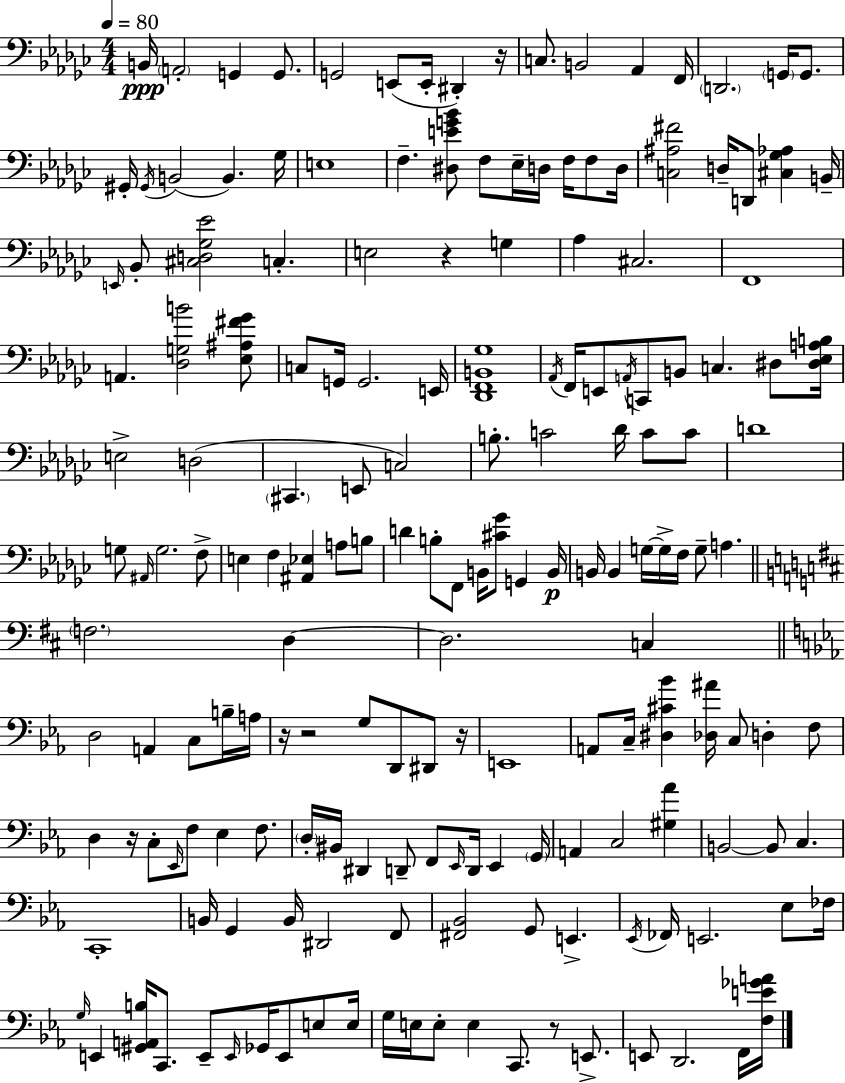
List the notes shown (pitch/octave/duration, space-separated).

B2/s A2/h G2/q G2/e. G2/h E2/e E2/s D#2/q R/s C3/e. B2/h Ab2/q F2/s D2/h. G2/s G2/e. G#2/s {G#2/s} B2/h B2/q. Gb3/s E3/w F3/q. [D#3,E4,G4,Bb4]/e F3/e Eb3/s D3/s F3/s F3/e D3/s [C3,A#3,F#4]/h D3/s D2/e [C#3,Gb3,Ab3]/q B2/s {E2/s} Bb2/e [C#3,D3,Gb3,Eb4]/h C3/q. E3/h R/q G3/q Ab3/q C#3/h. F2/w A2/q. [Db3,G3,B4]/h [Eb3,A#3,F#4,Gb4]/e C3/e G2/s G2/h. E2/s [Db2,F2,B2,Gb3]/w {Ab2/s} F2/s E2/e {A2/s} C2/e B2/e C3/q. D#3/e [D#3,Eb3,A3,B3]/s E3/h D3/h C#2/q. E2/e C3/h B3/e. C4/h Db4/s C4/e C4/e D4/w G3/e {A#2/s} G3/h. F3/e E3/q F3/q [A#2,Eb3]/q A3/e B3/e D4/q B3/e F2/e B2/s [C#4,Gb4]/e G2/q B2/s B2/s B2/q G3/s G3/s F3/s G3/e A3/q. F3/h. D3/q D3/h. C3/q D3/h A2/q C3/e B3/s A3/s R/s R/h G3/e D2/e D#2/e R/s E2/w A2/e C3/s [D#3,C#4,Bb4]/q [Db3,A#4]/s C3/e D3/q F3/e D3/q R/s C3/e {Eb2/s} F3/e Eb3/q F3/e. D3/s B#2/s D#2/q D2/e F2/e {Eb2/s} D2/s Eb2/q G2/s A2/q C3/h [G#3,Ab4]/q B2/h B2/e C3/q. C2/w B2/s G2/q B2/s D#2/h F2/e [F#2,Bb2]/h G2/e E2/q. {Eb2/s} Fb2/s E2/h. Eb3/e Fb3/s {G3/s} E2/q [G#2,A2,B3]/s C2/e. E2/e {E2/s} Gb2/s E2/e E3/e E3/s G3/s E3/s E3/e E3/q C2/e. R/e E2/e. E2/e D2/h. F2/s [F3,E4,Gb4,A4]/s